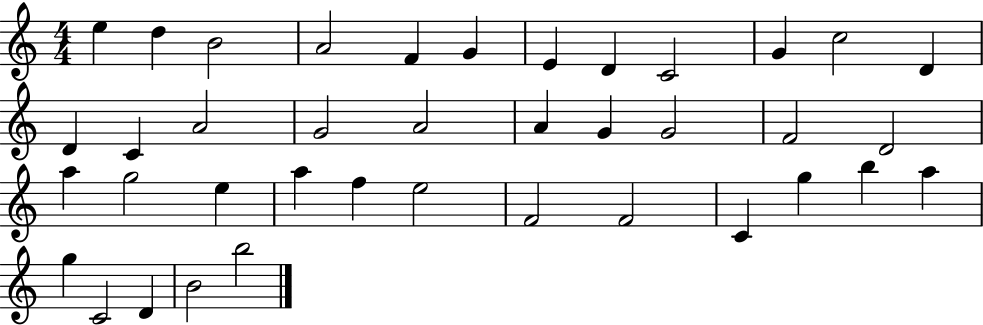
{
  \clef treble
  \numericTimeSignature
  \time 4/4
  \key c \major
  e''4 d''4 b'2 | a'2 f'4 g'4 | e'4 d'4 c'2 | g'4 c''2 d'4 | \break d'4 c'4 a'2 | g'2 a'2 | a'4 g'4 g'2 | f'2 d'2 | \break a''4 g''2 e''4 | a''4 f''4 e''2 | f'2 f'2 | c'4 g''4 b''4 a''4 | \break g''4 c'2 d'4 | b'2 b''2 | \bar "|."
}